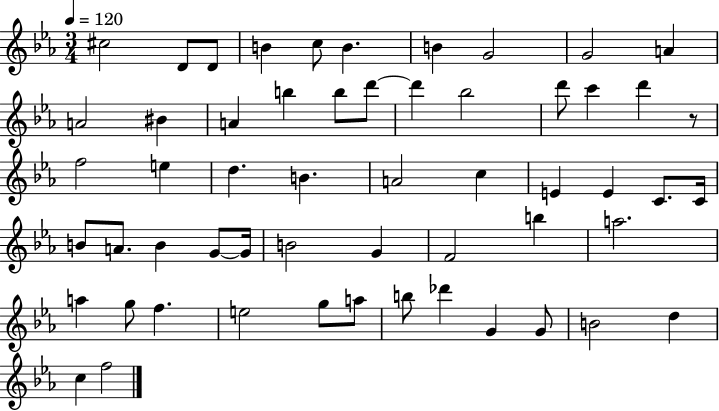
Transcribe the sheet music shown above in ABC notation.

X:1
T:
M:3/4
L:1/8
Q:1/4=120
K:Eb
^c4 D D | =B2 c =B3 | =B2 G4 | G4 =A2 |
=A4 ^B2 | =A2 =b2 =b d'- | d'2 b4 | d' c'2 d'2 z |
f4 =e2 | d3 =B3 | =A4 c2 | =E2 =E2 C3/2 C/2 |
=B =A3/2 =B2 G- G/2 | =B4 G2 | F4 =b2 | =a6 |
=a2 g f3 | =e4 g =a | =b _d'2 G2 G | =B4 d2 |
c2 f4 |]